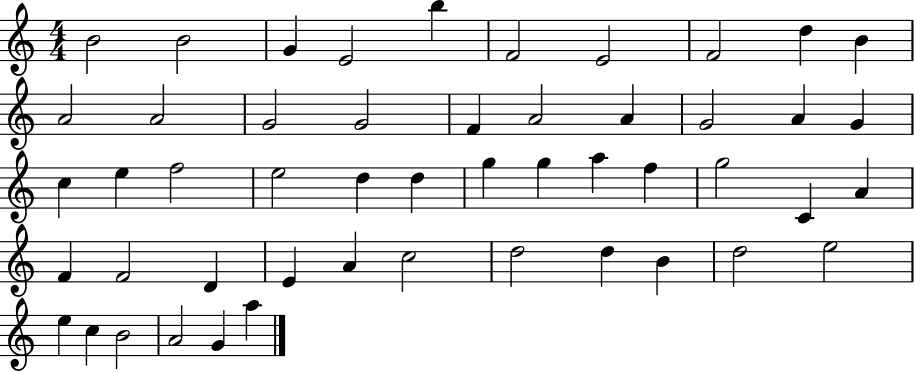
B4/h B4/h G4/q E4/h B5/q F4/h E4/h F4/h D5/q B4/q A4/h A4/h G4/h G4/h F4/q A4/h A4/q G4/h A4/q G4/q C5/q E5/q F5/h E5/h D5/q D5/q G5/q G5/q A5/q F5/q G5/h C4/q A4/q F4/q F4/h D4/q E4/q A4/q C5/h D5/h D5/q B4/q D5/h E5/h E5/q C5/q B4/h A4/h G4/q A5/q